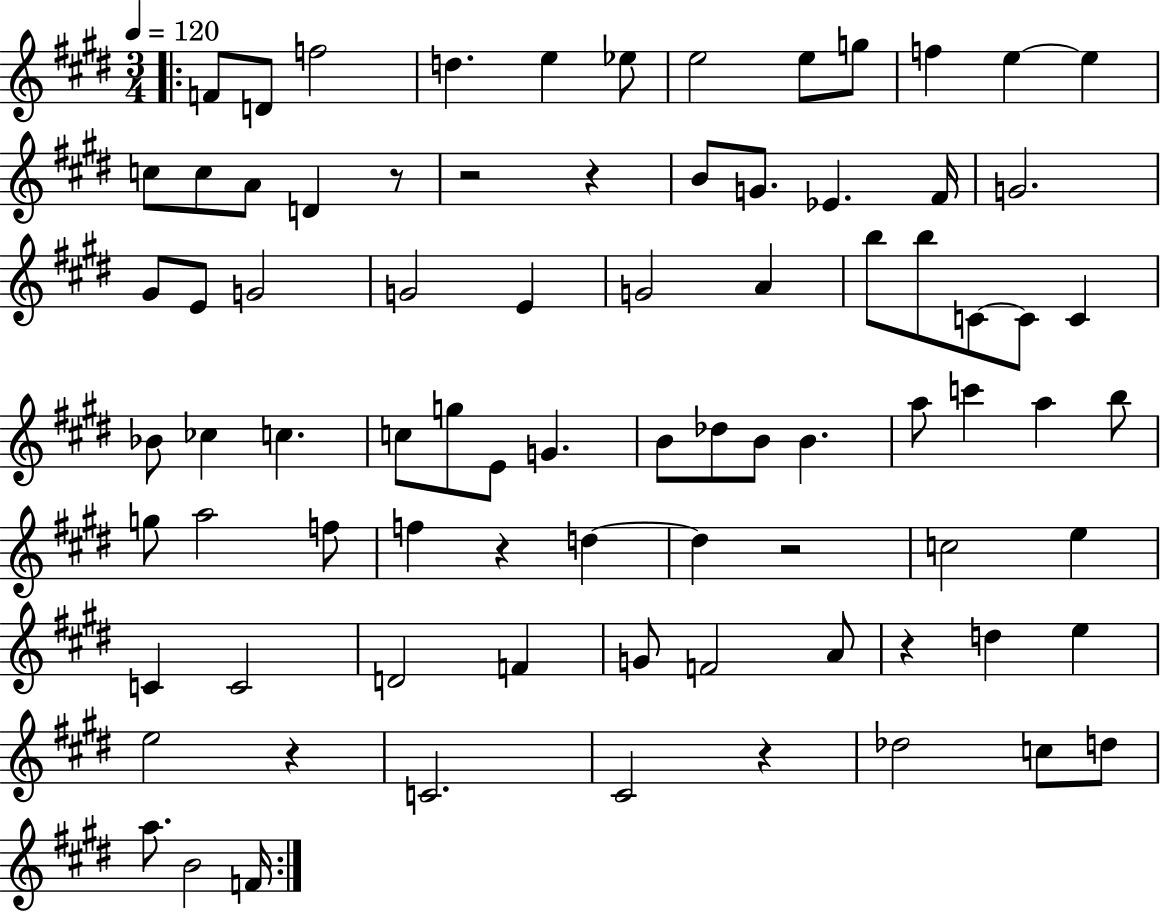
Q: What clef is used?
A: treble